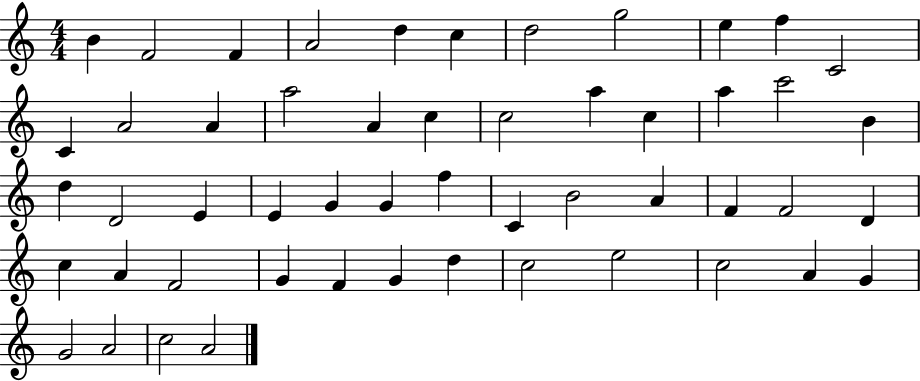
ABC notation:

X:1
T:
M:4/4
L:1/8
K:C
B2 F4 F2 | A4 d2 c2 | d4 g4 | e2 f2 C4 |
C2 A4 A2 | a4 A2 c2 | c4 a2 c2 | a2 c'4 B2 |
d2 D4 E2 | E2 G2 G2 f2 | C2 B4 A2 | F2 F4 D2 |
c2 A2 F4 | G2 F2 G2 d2 | c4 e4 | c4 A2 G2 |
G4 A4 | c4 A4 |]